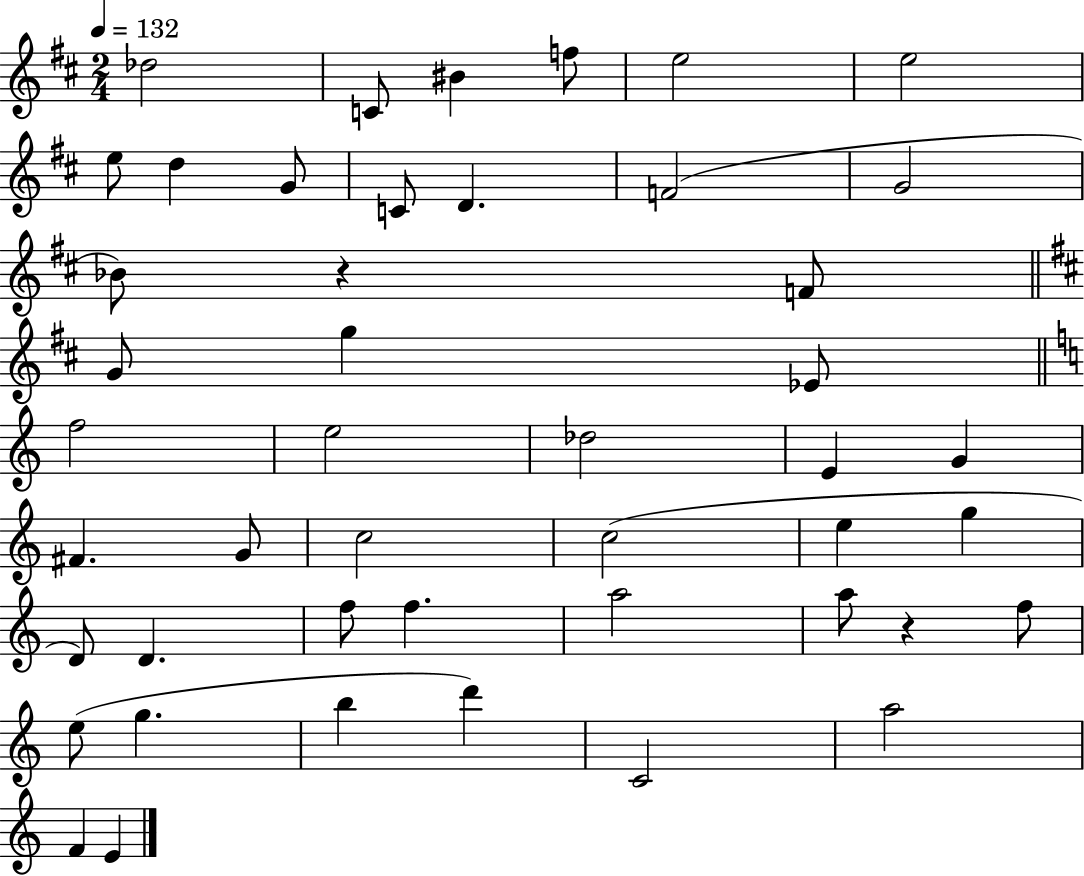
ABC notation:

X:1
T:
M:2/4
L:1/8
Q:1/4=132
K:D
_d4 | =C ^B2 =f | e4 | e4 |
e d2 G | =C D3 | (=F4 | G4 |
_B) z2 =F ||
K:D
G g2 _E ||
K:C
f4 | e4 | _d4 | E2 G2 |
^F3 G | c4 | (c4 | e2 g2 |
D) D3 | f f3 | a4 | a z2 f |
(e g3 | b2 d'2) | C4 | a4 |
F2 E2 |]